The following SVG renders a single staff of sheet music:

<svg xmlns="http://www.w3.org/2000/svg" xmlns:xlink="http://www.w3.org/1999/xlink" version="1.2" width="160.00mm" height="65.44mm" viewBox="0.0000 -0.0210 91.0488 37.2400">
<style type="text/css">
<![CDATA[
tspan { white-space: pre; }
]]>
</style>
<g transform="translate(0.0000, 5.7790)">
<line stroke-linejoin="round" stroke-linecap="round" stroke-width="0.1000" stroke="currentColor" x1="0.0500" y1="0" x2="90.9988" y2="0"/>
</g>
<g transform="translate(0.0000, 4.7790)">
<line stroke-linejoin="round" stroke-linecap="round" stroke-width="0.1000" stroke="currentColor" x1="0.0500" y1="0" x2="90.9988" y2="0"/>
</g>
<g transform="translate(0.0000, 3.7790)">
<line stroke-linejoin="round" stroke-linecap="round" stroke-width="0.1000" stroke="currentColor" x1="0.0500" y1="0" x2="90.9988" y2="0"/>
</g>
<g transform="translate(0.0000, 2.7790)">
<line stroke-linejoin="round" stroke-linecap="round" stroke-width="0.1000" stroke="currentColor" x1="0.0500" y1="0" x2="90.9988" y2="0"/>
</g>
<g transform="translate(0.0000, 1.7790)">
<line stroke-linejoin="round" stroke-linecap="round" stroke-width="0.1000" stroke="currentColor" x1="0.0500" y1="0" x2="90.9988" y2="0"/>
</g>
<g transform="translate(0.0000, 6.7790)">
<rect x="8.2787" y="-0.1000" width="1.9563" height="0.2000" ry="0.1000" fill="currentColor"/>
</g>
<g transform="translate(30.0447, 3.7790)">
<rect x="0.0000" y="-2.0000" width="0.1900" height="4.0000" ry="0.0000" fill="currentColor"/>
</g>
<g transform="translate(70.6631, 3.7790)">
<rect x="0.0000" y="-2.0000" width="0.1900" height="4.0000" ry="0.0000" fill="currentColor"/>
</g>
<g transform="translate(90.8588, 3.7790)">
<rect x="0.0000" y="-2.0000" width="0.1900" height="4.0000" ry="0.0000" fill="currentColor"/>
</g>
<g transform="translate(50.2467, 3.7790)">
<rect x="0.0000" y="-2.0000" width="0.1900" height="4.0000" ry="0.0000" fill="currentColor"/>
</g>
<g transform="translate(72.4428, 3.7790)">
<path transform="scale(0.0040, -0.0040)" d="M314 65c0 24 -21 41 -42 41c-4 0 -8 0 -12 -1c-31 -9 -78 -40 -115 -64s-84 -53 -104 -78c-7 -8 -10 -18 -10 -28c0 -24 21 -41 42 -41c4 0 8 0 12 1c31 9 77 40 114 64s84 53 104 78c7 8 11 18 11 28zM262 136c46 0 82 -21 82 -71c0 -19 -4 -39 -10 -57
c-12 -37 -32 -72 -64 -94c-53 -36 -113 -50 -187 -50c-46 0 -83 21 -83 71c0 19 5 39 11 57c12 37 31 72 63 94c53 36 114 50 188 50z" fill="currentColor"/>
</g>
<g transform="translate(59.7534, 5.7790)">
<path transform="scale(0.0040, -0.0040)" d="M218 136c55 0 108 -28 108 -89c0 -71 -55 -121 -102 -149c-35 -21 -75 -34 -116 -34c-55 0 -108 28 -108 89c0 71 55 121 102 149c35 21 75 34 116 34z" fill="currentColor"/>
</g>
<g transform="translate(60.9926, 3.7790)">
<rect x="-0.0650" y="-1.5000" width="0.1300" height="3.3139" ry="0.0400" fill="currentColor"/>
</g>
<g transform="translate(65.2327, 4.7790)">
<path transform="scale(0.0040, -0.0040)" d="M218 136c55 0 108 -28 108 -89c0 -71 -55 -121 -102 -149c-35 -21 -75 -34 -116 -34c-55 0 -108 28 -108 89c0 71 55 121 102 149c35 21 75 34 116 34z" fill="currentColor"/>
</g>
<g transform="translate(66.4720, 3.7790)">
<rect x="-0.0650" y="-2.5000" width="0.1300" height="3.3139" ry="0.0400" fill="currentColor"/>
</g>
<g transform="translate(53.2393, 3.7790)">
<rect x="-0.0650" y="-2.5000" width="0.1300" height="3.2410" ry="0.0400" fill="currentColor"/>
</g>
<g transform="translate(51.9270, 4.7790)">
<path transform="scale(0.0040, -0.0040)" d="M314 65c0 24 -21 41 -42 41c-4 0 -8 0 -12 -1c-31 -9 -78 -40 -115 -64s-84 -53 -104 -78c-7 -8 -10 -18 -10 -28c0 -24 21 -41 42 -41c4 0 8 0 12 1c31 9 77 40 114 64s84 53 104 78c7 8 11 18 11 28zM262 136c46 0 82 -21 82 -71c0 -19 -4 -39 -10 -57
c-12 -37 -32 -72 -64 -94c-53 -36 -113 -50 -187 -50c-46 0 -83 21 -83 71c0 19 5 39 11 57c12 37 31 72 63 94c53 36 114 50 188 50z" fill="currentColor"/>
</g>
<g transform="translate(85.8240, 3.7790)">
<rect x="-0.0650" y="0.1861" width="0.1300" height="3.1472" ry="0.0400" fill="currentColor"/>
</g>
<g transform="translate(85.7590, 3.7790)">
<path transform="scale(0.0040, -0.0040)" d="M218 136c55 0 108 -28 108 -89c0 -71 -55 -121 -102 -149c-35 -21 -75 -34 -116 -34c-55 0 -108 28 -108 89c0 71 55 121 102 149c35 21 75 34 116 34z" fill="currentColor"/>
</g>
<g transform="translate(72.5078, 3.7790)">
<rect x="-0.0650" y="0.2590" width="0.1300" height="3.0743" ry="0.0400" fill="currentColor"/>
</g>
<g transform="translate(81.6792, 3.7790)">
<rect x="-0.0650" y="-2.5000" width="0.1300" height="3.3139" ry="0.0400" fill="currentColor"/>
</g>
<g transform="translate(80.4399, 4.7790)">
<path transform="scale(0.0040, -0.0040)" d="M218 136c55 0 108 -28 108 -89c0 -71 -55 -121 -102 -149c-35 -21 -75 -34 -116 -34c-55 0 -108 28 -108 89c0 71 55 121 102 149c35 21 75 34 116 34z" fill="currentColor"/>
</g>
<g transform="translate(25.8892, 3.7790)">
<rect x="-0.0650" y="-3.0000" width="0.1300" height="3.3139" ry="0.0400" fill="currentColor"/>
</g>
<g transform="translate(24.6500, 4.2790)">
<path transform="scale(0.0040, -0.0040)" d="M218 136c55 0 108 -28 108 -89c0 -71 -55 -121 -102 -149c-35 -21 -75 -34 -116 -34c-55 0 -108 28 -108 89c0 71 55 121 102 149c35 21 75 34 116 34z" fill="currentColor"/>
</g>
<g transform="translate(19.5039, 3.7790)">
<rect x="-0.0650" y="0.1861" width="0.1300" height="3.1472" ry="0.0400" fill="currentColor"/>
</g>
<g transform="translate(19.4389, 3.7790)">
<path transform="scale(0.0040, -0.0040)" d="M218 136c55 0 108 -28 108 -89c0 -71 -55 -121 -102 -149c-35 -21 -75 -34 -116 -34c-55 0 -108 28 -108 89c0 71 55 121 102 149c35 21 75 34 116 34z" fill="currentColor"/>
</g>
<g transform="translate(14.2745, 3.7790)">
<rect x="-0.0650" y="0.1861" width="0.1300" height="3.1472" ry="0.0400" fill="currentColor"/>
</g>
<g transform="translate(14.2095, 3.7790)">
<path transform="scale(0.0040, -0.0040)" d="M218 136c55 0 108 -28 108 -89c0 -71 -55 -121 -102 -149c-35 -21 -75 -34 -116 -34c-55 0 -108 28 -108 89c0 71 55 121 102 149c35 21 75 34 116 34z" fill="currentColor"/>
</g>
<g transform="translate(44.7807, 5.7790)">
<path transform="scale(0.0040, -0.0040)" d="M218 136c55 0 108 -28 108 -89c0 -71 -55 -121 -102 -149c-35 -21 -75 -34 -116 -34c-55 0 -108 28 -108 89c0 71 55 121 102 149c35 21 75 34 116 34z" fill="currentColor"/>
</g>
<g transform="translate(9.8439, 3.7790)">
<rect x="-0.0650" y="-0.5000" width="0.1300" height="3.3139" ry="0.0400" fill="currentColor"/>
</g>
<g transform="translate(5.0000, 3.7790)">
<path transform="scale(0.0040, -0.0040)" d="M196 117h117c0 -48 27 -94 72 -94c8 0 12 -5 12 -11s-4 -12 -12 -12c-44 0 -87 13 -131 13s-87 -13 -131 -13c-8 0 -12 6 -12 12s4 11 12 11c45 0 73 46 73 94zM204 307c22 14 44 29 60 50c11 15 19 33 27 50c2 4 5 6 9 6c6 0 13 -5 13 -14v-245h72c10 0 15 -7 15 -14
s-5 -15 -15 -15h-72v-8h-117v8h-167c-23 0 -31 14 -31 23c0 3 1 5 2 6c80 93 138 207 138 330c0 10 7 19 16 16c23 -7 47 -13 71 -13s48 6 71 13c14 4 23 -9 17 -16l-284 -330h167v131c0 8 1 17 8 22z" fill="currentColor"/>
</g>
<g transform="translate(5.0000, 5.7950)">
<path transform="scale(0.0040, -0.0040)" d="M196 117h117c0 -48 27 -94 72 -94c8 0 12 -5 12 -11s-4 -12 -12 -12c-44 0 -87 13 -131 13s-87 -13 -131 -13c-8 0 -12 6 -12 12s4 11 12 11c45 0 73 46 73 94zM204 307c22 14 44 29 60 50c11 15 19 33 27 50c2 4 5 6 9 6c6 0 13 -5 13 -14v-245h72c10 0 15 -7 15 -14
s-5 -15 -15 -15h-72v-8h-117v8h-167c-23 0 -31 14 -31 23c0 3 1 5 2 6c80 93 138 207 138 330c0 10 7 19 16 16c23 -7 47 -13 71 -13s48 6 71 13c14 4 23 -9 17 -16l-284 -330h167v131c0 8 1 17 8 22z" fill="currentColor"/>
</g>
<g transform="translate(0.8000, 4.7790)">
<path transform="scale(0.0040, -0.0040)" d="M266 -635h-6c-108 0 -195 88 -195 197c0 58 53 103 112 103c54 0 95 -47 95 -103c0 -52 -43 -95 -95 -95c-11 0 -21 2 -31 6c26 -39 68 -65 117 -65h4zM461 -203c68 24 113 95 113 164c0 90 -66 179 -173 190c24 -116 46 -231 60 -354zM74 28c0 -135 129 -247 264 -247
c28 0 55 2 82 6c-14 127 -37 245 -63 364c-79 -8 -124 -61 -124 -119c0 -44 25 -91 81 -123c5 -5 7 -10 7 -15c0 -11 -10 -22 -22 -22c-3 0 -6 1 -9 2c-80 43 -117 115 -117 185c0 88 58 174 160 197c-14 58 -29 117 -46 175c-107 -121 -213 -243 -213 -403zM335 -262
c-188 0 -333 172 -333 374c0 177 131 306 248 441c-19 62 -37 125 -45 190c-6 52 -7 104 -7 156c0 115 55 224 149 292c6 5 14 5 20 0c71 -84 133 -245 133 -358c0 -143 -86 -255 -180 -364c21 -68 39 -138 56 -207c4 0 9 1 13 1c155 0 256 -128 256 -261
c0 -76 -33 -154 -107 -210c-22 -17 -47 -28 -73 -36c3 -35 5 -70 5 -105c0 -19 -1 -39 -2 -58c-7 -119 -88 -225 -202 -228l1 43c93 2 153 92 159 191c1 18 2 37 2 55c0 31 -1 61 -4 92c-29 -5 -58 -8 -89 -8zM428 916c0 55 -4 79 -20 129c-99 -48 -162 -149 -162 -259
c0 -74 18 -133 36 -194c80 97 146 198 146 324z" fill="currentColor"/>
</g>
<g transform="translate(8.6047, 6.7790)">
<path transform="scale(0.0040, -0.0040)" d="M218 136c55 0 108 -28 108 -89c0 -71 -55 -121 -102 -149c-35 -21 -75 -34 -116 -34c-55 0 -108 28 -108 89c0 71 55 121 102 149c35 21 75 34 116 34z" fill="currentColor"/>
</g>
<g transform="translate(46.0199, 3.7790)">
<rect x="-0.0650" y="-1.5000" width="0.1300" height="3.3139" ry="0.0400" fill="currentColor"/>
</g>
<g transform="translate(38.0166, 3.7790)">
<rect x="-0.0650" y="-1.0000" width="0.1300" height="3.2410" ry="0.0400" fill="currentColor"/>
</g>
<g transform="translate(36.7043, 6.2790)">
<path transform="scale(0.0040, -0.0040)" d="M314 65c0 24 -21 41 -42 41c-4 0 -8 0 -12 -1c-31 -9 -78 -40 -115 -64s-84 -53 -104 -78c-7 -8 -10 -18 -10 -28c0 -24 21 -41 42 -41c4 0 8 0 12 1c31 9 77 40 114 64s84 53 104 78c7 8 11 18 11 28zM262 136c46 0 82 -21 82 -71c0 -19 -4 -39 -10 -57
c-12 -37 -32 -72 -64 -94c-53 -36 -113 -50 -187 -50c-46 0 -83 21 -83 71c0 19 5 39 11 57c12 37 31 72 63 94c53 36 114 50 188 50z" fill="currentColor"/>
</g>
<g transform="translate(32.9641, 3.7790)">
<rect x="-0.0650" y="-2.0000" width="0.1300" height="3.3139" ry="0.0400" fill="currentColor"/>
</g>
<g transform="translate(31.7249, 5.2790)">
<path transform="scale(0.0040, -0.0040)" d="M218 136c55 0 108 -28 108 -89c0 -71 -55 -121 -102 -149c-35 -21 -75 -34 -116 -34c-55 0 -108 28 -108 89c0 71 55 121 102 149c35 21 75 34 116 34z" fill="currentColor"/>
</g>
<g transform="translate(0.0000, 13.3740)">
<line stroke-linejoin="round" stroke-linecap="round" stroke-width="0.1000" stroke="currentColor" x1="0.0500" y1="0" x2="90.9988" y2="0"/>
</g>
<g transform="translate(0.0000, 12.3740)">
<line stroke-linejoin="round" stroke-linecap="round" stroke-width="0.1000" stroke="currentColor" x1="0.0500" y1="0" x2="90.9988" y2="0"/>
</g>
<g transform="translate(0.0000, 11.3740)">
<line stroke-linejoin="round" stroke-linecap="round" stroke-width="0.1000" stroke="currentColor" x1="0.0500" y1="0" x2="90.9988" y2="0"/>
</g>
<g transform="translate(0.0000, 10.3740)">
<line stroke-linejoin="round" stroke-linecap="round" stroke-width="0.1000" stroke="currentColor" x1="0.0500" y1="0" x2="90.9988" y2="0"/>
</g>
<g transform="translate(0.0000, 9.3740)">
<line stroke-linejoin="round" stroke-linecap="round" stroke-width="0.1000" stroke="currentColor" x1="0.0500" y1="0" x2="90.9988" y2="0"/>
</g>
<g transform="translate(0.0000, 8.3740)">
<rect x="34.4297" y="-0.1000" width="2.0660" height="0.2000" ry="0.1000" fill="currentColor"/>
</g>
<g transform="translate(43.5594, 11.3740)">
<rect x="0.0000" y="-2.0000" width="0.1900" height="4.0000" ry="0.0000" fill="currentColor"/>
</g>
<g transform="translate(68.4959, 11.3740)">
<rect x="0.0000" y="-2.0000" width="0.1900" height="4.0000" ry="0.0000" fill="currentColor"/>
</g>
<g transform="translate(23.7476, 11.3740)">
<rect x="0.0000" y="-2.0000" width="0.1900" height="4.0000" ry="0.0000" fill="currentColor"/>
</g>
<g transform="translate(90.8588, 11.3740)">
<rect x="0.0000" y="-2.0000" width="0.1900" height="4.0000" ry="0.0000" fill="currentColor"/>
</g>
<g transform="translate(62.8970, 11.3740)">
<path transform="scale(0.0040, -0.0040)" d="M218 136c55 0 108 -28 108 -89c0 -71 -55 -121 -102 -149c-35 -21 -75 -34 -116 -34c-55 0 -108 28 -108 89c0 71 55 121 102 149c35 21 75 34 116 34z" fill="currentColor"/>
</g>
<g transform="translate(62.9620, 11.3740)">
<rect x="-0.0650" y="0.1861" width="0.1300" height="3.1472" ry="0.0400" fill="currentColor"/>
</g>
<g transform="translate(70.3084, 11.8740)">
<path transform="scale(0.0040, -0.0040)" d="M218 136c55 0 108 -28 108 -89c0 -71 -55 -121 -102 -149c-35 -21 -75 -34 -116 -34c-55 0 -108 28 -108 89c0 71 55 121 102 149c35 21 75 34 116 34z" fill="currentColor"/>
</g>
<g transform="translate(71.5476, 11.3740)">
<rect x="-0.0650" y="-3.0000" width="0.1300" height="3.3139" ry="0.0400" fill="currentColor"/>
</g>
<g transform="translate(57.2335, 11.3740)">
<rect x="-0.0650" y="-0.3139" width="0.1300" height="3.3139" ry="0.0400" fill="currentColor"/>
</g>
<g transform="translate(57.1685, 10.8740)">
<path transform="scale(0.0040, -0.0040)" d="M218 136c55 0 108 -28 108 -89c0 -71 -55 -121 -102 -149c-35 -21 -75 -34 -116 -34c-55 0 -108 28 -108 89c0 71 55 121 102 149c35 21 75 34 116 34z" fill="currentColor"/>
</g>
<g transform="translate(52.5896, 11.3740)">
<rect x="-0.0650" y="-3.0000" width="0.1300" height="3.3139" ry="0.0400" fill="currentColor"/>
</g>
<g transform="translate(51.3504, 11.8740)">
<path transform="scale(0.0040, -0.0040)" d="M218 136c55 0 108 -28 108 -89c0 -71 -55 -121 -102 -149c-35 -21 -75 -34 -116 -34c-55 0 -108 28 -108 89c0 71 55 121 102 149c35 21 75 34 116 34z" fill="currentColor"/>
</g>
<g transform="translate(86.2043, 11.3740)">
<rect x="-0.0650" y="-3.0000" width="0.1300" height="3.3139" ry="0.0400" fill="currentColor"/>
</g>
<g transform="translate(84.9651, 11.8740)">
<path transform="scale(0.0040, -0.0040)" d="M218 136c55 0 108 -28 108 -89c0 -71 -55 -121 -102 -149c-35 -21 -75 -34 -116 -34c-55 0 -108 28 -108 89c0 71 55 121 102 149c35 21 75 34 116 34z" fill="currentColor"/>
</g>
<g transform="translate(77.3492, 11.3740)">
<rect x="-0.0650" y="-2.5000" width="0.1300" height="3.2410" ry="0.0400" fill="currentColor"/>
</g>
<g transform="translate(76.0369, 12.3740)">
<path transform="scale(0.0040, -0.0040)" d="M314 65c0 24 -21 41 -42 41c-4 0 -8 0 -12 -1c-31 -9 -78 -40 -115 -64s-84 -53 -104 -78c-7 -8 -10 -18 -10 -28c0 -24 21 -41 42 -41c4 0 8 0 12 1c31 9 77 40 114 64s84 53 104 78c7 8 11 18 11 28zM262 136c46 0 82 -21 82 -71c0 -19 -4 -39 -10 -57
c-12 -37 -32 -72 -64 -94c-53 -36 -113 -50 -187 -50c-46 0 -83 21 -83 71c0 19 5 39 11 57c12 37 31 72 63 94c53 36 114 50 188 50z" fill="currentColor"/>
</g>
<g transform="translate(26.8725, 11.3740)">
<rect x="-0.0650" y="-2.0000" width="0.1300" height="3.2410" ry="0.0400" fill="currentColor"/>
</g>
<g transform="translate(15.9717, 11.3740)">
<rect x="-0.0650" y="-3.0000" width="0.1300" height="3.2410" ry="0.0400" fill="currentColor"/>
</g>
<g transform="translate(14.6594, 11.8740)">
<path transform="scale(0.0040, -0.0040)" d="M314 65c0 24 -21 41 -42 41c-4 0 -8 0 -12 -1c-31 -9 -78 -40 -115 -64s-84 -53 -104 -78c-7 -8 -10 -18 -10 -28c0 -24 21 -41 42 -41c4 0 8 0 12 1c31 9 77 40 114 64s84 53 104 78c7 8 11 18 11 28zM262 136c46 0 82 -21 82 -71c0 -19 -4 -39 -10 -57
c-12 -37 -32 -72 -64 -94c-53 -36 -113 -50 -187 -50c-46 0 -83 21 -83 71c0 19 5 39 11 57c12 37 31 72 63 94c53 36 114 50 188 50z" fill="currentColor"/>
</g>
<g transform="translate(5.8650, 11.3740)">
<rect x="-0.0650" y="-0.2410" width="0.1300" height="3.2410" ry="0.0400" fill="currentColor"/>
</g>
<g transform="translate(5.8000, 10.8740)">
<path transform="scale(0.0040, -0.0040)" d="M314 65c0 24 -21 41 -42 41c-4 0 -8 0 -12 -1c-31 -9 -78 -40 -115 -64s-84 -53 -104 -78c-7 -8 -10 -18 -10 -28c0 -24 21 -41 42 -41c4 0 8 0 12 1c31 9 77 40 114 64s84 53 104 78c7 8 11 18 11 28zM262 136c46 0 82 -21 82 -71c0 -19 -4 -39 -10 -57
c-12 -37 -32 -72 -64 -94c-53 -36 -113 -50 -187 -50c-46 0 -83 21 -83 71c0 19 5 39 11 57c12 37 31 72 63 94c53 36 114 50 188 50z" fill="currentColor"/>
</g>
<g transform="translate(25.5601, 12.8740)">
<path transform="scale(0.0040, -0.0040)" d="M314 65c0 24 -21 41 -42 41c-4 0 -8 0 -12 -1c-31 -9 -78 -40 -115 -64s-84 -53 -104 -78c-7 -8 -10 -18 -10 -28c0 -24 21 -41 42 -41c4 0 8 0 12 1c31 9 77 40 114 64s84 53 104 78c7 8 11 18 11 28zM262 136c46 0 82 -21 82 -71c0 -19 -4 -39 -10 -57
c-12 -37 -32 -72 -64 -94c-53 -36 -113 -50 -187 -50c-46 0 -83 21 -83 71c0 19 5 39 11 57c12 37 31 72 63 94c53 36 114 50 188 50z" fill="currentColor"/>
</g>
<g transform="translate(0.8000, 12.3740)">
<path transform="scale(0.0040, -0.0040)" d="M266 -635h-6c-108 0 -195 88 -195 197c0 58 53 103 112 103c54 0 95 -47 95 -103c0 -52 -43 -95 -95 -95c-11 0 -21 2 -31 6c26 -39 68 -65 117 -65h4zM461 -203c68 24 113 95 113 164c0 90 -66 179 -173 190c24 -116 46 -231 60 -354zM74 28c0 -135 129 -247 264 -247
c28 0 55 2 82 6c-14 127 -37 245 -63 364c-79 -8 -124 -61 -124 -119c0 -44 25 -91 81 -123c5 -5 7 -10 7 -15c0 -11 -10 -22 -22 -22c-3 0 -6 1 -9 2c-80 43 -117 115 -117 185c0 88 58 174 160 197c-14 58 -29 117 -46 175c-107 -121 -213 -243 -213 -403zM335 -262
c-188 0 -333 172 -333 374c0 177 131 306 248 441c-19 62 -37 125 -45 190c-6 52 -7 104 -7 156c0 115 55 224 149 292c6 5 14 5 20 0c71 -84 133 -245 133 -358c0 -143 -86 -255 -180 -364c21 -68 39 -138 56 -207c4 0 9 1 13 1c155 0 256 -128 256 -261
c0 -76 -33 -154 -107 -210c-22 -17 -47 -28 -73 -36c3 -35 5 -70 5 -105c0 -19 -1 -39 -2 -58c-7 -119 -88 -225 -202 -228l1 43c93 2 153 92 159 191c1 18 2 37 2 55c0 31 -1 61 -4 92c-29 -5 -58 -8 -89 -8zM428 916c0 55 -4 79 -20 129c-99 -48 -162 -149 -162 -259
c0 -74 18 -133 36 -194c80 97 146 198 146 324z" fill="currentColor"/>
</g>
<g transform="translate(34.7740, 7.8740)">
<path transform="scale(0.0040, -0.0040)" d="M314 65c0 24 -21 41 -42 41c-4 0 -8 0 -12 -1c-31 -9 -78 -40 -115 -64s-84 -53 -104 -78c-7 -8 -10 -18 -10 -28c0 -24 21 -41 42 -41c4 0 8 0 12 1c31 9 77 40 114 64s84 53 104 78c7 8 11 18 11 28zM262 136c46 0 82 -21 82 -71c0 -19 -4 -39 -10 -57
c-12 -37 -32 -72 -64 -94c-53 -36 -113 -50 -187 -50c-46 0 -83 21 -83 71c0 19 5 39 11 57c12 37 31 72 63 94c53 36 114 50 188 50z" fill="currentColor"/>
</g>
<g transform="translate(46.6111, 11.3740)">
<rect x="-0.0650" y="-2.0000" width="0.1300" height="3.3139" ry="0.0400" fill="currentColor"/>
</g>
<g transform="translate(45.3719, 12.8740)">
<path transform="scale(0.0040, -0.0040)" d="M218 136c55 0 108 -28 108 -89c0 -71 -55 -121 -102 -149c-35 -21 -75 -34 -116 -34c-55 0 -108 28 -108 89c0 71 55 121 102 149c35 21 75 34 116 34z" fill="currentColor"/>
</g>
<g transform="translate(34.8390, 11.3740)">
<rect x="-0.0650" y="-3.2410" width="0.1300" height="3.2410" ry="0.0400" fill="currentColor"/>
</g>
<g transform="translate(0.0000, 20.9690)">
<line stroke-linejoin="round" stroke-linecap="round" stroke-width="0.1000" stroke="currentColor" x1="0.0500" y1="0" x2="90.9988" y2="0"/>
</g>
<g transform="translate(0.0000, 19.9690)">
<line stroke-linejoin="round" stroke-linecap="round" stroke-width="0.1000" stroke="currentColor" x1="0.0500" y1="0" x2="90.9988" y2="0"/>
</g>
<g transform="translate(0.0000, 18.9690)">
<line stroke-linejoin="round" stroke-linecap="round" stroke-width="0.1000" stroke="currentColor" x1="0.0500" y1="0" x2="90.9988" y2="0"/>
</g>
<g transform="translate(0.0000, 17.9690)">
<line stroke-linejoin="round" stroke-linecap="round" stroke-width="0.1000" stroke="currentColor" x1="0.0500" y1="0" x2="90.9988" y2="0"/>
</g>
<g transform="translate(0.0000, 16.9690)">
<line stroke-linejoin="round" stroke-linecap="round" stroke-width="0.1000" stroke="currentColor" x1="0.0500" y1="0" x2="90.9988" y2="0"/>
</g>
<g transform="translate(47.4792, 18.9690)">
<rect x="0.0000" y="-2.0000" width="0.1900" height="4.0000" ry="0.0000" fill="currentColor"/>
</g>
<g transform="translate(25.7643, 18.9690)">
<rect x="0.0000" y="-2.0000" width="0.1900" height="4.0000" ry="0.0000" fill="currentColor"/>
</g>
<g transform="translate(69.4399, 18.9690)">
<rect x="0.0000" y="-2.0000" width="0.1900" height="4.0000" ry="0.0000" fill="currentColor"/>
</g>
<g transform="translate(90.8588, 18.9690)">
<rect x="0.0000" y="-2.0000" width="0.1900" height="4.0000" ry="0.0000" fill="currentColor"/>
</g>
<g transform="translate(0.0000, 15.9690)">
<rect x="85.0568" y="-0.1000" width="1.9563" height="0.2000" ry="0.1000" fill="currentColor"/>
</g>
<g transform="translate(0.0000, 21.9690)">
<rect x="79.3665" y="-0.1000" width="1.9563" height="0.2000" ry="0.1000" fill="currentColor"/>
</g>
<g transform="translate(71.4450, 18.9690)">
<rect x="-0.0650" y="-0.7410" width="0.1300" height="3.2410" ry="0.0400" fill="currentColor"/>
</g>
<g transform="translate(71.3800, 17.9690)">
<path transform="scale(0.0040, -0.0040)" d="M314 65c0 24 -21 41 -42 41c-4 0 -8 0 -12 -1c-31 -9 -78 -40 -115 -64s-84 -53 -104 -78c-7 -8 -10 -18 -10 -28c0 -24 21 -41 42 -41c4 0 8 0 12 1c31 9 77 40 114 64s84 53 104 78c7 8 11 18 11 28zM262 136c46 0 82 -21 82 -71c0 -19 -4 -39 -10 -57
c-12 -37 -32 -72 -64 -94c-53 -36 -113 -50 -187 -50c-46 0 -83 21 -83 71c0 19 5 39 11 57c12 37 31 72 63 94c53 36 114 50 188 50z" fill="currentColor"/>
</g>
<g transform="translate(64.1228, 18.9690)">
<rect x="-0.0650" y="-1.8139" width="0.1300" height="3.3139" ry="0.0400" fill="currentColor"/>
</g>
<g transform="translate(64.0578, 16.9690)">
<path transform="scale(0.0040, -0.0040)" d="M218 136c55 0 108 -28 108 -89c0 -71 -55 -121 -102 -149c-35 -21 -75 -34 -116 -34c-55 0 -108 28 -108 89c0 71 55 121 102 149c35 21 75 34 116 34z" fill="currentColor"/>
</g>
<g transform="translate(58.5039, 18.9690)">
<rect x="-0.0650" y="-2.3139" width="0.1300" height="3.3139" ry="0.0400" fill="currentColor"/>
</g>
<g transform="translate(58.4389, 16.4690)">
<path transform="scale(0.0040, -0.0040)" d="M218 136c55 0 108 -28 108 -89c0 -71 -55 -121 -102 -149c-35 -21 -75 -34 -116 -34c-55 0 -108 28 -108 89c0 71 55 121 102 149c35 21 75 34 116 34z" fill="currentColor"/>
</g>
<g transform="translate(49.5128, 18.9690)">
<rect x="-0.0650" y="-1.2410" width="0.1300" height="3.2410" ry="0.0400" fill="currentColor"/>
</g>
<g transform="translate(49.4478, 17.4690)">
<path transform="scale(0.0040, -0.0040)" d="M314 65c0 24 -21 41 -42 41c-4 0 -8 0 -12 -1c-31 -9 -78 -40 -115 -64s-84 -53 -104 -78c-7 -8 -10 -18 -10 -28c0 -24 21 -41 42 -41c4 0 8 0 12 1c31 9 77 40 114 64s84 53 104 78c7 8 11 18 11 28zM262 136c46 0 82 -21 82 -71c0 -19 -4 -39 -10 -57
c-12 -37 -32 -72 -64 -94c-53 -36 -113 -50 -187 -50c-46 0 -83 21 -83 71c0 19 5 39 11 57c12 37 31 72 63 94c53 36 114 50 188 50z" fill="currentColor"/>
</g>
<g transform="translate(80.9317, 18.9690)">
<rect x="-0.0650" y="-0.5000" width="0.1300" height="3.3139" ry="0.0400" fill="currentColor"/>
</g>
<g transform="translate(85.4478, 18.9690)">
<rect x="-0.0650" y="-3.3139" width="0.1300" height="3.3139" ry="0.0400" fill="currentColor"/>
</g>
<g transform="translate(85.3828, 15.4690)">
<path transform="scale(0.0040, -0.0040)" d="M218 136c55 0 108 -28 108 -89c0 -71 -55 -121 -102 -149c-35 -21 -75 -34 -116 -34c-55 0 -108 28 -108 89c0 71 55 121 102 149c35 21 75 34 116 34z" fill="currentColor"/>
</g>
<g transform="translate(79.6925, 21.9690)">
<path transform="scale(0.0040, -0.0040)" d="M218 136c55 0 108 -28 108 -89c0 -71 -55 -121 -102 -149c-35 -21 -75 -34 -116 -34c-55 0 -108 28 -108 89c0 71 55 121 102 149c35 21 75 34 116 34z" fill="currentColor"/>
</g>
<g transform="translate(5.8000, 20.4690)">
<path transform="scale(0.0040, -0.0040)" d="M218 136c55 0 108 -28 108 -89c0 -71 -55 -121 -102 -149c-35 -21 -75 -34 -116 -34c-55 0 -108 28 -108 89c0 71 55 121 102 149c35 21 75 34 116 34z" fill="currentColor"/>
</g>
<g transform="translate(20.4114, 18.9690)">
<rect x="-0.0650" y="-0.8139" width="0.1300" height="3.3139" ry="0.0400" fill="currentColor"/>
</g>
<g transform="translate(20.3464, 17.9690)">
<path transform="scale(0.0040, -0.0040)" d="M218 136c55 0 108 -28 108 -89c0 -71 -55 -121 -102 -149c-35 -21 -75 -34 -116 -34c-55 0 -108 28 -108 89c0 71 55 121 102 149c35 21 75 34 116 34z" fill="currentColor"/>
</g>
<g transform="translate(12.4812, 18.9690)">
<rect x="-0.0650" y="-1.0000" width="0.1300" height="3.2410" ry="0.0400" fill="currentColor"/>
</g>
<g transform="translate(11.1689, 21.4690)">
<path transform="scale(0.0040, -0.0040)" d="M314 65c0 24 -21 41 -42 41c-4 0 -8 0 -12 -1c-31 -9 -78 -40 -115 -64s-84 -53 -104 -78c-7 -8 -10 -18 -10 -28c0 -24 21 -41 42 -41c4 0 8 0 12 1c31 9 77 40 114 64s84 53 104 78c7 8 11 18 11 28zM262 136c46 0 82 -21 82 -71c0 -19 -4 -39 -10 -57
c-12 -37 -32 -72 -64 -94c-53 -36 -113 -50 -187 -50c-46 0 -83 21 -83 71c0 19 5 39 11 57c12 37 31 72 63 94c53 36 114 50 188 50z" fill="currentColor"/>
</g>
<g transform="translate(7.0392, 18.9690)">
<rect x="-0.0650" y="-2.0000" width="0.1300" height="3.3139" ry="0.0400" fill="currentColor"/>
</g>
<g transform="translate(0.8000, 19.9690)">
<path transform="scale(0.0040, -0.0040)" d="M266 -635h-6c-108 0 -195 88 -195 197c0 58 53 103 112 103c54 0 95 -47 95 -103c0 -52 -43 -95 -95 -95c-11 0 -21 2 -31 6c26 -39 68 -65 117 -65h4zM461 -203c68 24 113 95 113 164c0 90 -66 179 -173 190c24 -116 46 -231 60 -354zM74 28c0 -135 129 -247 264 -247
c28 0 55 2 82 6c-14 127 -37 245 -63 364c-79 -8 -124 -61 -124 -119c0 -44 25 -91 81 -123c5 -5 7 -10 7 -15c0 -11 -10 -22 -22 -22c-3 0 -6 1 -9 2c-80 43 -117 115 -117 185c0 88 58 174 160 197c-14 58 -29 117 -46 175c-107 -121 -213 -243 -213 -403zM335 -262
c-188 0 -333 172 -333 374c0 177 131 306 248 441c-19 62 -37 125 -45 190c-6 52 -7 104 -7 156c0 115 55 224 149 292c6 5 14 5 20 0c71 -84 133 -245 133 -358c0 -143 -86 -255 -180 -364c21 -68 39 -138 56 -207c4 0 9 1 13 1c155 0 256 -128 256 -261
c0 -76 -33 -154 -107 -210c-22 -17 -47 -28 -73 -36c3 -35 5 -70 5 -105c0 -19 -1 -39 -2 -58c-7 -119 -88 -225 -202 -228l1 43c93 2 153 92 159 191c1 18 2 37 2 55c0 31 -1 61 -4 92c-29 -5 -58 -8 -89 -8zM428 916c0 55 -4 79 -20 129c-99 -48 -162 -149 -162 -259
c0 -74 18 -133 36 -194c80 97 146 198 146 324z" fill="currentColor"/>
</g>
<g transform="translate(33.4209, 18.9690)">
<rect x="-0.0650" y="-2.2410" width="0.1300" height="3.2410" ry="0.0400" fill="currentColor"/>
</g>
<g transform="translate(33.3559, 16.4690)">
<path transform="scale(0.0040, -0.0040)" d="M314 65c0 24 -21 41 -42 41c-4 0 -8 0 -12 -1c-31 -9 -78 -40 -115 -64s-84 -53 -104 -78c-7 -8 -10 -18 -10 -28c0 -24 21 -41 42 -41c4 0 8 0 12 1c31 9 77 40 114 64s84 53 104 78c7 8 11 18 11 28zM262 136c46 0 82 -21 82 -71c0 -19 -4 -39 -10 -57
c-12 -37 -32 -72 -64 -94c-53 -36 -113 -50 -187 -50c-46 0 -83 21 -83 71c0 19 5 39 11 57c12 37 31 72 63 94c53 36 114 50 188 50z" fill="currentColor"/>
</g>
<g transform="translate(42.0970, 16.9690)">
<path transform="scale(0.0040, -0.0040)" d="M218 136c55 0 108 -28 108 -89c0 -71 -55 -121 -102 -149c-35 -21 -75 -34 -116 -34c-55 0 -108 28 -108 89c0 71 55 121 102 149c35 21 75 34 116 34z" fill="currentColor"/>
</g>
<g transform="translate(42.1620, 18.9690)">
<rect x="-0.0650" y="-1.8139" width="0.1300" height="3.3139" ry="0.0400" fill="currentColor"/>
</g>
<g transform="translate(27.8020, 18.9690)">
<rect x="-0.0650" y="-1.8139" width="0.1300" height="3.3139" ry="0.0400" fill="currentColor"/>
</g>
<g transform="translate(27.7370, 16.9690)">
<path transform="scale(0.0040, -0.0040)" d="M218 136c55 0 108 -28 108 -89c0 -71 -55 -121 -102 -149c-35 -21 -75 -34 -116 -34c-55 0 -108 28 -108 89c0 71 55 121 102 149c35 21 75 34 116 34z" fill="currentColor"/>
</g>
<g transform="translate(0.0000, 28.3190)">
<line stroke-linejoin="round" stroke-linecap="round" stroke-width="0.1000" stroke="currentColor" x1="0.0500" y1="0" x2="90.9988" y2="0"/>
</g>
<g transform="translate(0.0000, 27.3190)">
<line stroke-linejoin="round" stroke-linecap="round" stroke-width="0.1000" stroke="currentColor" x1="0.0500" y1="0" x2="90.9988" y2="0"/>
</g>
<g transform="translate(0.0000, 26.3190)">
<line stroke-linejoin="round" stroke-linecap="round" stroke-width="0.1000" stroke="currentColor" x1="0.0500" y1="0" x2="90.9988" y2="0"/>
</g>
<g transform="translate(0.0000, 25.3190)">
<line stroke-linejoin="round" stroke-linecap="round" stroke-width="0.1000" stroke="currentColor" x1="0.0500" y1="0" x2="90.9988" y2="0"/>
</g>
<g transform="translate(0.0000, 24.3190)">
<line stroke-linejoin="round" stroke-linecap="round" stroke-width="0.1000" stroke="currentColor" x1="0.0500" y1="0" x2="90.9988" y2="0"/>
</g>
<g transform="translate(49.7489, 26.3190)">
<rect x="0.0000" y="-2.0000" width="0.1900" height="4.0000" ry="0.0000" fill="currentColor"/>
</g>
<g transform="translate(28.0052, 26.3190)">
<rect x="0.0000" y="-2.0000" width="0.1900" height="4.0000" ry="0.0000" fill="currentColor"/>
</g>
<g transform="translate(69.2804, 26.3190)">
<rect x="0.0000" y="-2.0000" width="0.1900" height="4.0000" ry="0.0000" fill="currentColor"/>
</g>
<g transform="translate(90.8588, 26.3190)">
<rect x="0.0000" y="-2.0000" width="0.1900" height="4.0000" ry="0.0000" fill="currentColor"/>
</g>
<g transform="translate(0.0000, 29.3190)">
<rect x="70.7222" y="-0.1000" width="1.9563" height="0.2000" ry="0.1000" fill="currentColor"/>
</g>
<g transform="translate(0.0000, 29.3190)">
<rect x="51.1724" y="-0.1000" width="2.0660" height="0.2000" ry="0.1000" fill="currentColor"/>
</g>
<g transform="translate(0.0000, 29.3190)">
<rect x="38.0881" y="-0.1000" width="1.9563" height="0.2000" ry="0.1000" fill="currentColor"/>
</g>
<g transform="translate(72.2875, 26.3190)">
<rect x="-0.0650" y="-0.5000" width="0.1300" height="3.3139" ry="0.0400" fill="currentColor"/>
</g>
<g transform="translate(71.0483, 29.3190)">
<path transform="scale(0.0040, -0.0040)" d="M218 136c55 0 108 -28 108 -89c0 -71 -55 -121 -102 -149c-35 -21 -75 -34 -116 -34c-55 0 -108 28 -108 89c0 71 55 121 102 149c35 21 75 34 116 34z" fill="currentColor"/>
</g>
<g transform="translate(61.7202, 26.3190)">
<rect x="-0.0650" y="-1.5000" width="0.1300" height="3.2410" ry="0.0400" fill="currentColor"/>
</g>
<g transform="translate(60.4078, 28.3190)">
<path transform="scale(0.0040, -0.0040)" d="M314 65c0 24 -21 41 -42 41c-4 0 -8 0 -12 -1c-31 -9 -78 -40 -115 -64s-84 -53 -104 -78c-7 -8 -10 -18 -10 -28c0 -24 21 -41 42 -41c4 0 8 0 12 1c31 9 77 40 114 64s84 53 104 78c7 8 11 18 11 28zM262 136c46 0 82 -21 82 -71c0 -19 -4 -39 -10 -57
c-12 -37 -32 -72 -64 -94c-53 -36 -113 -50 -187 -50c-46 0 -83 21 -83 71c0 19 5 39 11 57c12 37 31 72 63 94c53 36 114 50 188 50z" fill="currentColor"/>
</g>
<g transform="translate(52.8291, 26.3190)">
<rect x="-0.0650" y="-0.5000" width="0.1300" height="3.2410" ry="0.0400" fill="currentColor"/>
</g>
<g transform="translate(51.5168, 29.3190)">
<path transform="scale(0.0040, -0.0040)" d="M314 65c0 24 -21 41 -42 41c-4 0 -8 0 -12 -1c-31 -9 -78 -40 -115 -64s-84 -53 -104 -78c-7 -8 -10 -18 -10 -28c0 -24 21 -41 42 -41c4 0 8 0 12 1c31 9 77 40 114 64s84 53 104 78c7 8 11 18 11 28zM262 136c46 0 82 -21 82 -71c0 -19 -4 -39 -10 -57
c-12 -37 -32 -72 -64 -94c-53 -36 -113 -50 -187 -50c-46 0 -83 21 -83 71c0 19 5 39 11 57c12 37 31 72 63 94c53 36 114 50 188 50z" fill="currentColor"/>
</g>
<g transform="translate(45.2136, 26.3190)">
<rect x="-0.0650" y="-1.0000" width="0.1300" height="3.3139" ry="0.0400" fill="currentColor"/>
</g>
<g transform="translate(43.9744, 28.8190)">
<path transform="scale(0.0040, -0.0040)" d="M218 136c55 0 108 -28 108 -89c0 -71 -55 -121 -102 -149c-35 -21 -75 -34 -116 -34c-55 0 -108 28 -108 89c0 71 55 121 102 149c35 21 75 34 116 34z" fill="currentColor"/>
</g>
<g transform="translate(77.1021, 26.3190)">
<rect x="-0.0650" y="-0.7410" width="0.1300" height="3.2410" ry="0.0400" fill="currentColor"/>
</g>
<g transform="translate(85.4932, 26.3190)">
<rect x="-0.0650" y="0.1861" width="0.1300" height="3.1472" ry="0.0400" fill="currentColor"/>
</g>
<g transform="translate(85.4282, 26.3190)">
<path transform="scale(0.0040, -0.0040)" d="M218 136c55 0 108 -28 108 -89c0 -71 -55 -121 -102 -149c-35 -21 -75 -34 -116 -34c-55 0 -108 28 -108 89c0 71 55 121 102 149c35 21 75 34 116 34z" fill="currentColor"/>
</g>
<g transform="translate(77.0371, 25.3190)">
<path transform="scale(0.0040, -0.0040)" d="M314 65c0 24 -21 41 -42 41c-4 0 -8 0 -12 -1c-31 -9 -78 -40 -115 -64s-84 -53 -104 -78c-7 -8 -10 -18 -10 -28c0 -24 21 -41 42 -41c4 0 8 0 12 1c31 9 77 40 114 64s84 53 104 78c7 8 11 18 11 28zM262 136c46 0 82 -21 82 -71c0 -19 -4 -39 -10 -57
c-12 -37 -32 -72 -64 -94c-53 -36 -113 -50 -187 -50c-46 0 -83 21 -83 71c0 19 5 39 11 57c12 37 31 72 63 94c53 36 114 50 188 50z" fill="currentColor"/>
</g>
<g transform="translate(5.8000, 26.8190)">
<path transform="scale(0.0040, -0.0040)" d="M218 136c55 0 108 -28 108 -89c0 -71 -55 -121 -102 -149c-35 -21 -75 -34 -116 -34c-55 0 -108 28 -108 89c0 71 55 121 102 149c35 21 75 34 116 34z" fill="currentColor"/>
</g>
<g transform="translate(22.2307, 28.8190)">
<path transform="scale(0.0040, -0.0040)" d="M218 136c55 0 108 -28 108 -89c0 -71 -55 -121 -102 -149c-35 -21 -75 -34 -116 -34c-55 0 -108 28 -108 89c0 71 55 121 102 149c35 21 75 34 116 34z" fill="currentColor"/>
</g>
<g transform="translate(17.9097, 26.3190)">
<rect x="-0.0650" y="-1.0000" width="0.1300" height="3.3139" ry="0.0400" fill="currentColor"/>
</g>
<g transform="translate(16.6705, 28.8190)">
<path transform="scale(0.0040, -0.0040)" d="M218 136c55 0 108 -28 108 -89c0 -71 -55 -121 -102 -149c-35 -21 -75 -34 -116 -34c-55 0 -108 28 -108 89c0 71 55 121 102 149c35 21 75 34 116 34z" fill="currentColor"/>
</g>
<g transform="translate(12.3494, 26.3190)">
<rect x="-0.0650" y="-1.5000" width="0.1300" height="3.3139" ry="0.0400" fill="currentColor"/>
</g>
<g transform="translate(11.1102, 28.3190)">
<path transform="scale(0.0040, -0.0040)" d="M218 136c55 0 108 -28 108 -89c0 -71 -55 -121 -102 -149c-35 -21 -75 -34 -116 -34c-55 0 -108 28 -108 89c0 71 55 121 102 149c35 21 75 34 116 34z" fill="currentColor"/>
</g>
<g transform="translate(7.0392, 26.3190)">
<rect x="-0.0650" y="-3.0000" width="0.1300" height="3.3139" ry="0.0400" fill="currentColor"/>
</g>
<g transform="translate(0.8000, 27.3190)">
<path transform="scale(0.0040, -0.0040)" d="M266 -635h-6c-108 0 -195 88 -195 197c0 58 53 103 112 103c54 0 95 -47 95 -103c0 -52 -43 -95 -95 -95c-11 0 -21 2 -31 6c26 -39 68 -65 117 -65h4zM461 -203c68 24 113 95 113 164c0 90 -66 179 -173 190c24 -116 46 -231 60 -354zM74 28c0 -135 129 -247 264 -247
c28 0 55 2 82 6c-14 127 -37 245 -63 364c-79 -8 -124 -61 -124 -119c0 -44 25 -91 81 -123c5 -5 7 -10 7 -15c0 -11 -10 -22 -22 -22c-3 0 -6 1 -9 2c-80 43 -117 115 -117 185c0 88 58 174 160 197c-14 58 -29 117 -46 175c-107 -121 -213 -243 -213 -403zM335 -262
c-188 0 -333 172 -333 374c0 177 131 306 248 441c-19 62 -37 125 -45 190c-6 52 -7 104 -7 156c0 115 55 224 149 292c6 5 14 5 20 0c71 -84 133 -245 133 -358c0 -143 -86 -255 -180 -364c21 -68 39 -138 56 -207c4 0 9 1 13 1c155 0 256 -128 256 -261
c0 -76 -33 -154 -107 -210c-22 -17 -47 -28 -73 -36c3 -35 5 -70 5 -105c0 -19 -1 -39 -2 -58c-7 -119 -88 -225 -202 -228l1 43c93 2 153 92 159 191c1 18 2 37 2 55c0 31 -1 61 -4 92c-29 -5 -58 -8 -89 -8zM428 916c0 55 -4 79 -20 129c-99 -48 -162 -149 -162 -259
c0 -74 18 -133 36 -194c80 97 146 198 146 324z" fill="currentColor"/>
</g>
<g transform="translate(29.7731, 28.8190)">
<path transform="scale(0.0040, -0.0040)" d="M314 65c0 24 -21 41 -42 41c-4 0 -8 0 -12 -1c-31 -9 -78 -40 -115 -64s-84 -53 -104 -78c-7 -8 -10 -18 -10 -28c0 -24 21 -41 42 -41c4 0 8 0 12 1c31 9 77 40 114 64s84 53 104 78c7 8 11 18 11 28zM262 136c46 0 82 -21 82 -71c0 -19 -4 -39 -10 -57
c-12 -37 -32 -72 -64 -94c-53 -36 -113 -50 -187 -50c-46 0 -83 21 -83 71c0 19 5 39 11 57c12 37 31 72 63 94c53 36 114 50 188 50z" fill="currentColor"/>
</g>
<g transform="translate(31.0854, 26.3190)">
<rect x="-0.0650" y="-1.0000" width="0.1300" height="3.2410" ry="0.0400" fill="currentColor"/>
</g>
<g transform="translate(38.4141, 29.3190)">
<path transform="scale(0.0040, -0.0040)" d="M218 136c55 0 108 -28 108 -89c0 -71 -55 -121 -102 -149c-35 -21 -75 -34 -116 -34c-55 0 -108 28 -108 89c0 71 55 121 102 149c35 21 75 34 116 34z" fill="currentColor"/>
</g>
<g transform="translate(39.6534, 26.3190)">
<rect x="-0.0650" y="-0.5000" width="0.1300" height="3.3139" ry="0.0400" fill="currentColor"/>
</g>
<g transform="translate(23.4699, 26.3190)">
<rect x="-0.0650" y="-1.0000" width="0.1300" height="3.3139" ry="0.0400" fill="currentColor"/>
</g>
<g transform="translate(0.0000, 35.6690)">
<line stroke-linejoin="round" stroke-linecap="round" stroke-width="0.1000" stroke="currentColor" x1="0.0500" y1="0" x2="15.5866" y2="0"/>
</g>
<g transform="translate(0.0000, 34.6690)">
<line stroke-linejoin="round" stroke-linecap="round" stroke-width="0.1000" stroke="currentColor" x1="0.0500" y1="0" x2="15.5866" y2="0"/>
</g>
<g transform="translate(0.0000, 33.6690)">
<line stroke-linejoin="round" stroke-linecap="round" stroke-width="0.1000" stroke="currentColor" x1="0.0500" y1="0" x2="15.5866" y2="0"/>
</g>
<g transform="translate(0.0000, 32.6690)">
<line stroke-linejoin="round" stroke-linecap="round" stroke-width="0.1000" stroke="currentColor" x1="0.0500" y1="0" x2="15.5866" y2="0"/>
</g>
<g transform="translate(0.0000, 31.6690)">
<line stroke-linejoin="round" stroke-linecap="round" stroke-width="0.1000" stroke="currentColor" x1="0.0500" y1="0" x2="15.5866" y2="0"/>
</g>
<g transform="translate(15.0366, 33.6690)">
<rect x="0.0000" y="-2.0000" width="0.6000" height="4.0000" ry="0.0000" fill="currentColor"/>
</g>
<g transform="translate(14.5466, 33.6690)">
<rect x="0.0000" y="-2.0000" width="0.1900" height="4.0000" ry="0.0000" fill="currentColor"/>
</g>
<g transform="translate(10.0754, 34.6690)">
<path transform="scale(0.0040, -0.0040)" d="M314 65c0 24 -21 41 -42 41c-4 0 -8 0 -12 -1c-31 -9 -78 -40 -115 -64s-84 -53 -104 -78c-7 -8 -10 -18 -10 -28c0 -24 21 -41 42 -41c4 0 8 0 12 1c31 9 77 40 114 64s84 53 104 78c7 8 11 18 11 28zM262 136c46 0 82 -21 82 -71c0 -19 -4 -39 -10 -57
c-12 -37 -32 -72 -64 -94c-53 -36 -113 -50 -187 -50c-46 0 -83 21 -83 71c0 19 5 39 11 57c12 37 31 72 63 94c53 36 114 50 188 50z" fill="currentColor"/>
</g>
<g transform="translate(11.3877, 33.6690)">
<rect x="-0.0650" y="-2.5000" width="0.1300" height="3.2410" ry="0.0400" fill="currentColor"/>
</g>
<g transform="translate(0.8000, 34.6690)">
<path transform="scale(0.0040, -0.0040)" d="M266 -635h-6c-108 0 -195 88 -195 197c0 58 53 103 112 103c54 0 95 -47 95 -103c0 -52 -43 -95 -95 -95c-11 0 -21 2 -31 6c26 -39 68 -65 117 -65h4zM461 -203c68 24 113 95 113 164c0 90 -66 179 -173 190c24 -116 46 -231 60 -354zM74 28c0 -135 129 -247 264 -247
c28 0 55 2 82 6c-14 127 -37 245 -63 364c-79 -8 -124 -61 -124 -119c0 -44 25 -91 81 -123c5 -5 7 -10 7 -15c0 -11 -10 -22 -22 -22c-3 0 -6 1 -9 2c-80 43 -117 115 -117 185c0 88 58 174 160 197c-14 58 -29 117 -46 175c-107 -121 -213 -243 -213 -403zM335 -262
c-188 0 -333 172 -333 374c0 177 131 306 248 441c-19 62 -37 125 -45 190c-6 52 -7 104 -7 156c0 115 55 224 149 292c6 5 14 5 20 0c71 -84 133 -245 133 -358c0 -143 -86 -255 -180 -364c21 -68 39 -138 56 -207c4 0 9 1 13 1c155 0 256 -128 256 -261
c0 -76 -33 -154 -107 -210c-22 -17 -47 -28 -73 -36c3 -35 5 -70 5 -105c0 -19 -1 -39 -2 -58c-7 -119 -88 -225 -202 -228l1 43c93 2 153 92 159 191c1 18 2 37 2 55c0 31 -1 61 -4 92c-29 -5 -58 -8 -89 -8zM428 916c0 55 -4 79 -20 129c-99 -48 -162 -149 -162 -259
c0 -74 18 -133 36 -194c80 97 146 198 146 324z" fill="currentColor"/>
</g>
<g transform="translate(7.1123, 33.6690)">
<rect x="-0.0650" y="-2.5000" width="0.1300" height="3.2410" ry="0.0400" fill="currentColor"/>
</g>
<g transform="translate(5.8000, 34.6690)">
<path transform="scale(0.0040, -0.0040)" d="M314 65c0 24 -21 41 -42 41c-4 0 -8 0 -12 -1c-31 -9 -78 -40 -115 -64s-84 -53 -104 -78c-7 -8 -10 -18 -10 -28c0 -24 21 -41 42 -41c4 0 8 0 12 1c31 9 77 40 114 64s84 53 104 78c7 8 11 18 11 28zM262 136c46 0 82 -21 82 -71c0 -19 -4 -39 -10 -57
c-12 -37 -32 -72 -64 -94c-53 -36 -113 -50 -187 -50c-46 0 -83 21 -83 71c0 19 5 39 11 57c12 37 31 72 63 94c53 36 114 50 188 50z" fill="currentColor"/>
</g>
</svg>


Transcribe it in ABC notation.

X:1
T:
M:4/4
L:1/8
K:C
C2 B2 B2 A2 | F2 D4 E2 | G4 E2 G2 | B4 G2 B2 |
c4 A4 | F4 b4 | F2 A2 c2 B2 | A2 G4 A2 |
F2 D4 d2 | f2 g4 f2 | e4 g2 f2 | d4 C2 b2 |
A2 E2 D2 D2 | D4 C2 D2 | C4 E4 | C2 d4 B2 |
G4 G4 |]